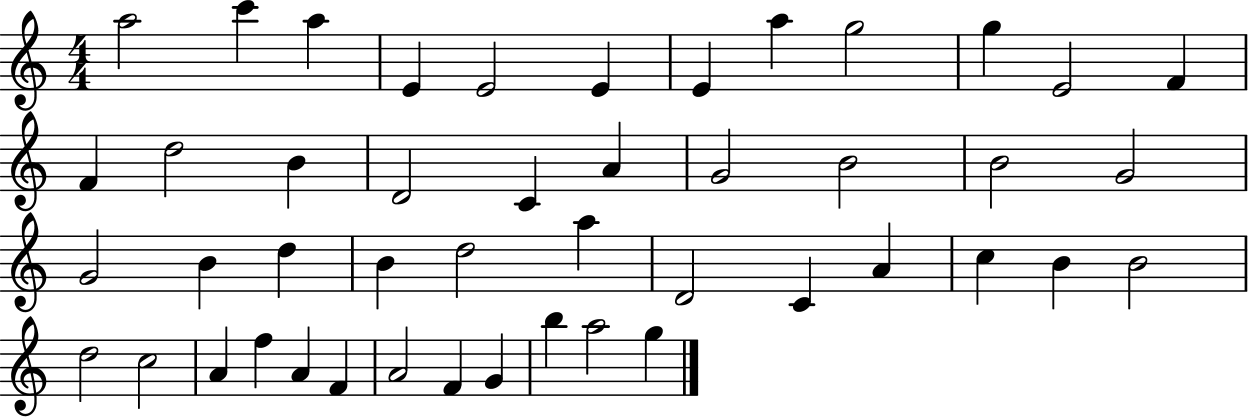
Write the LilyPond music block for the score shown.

{
  \clef treble
  \numericTimeSignature
  \time 4/4
  \key c \major
  a''2 c'''4 a''4 | e'4 e'2 e'4 | e'4 a''4 g''2 | g''4 e'2 f'4 | \break f'4 d''2 b'4 | d'2 c'4 a'4 | g'2 b'2 | b'2 g'2 | \break g'2 b'4 d''4 | b'4 d''2 a''4 | d'2 c'4 a'4 | c''4 b'4 b'2 | \break d''2 c''2 | a'4 f''4 a'4 f'4 | a'2 f'4 g'4 | b''4 a''2 g''4 | \break \bar "|."
}